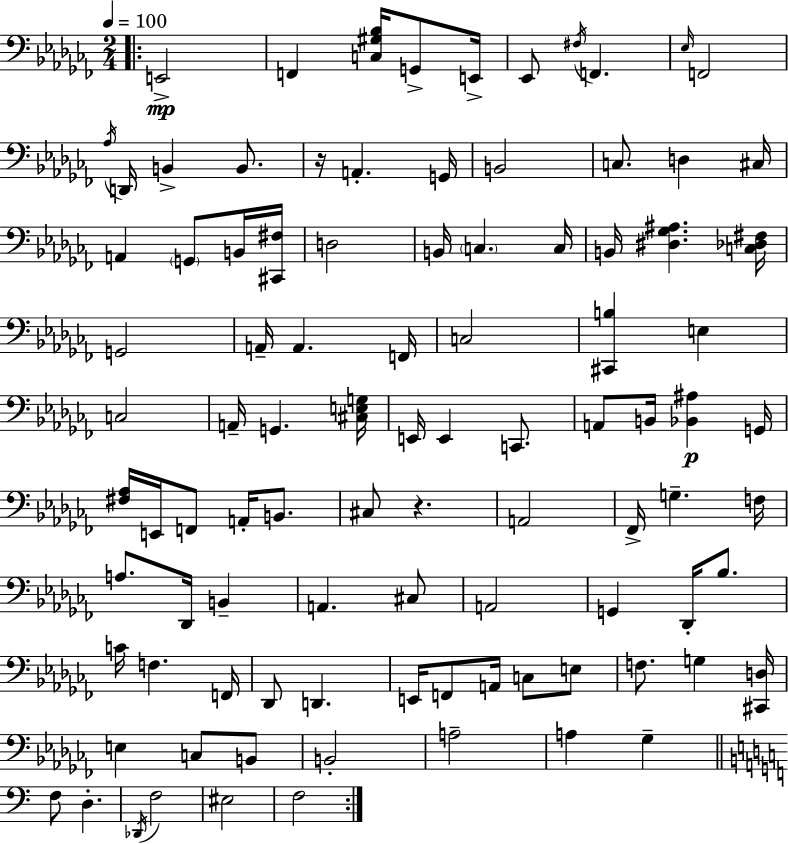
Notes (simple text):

E2/h F2/q [C3,G#3,Bb3]/s G2/e E2/s Eb2/e {F#3/s} F2/q. {Eb3/s} F2/h {Ab3/s} D2/s B2/q B2/e. R/s A2/q. G2/s B2/h C3/e. D3/q C#3/s A2/q G2/e B2/s [C#2,F#3]/s D3/h B2/s C3/q. C3/s B2/s [D#3,Gb3,A#3]/q. [C3,Db3,F#3]/s G2/h A2/s A2/q. F2/s C3/h [C#2,B3]/q E3/q C3/h A2/s G2/q. [C#3,E3,G3]/s E2/s E2/q C2/e. A2/e B2/s [Bb2,A#3]/q G2/s [F#3,Ab3]/s E2/s F2/e A2/s B2/e. C#3/e R/q. A2/h Fb2/s G3/q. F3/s A3/e. Db2/s B2/q A2/q. C#3/e A2/h G2/q Db2/s Bb3/e. C4/s F3/q. F2/s Db2/e D2/q. E2/s F2/e A2/s C3/e E3/e F3/e. G3/q [C#2,D3]/s E3/q C3/e B2/e B2/h A3/h A3/q Gb3/q F3/e D3/q. {Db2/s} F3/h E#3/h F3/h